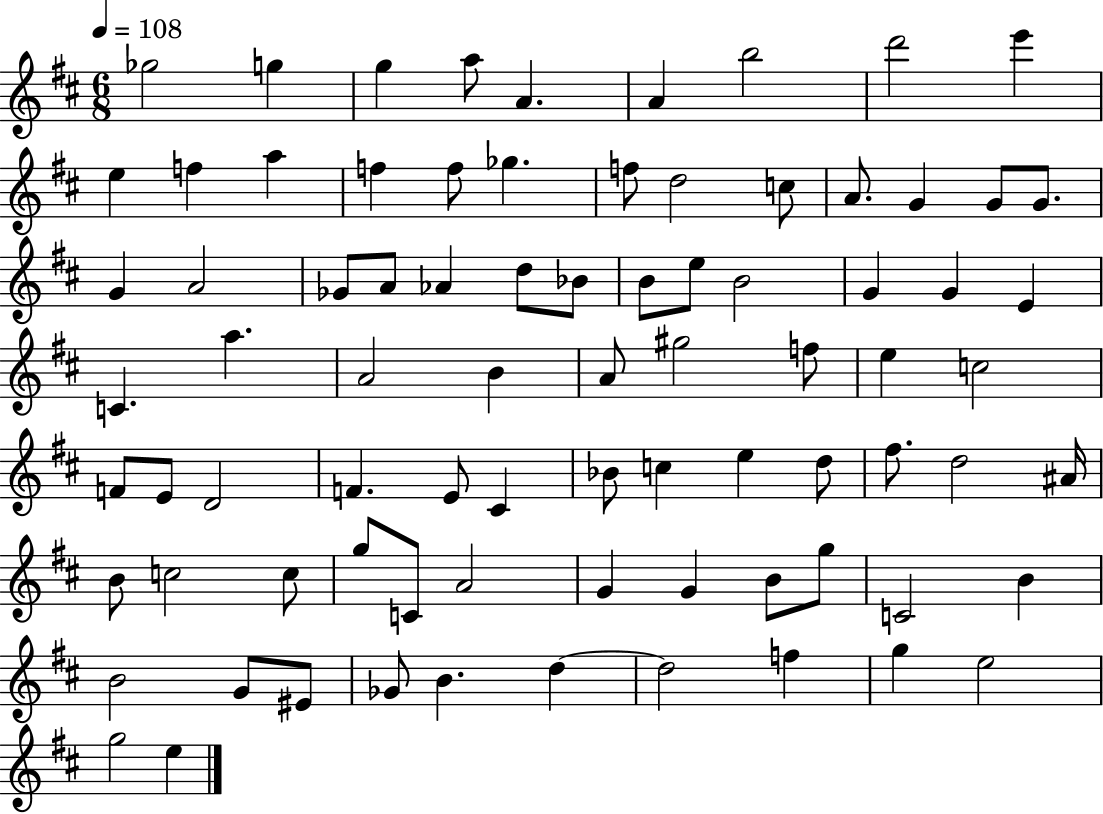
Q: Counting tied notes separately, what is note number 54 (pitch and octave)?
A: D5